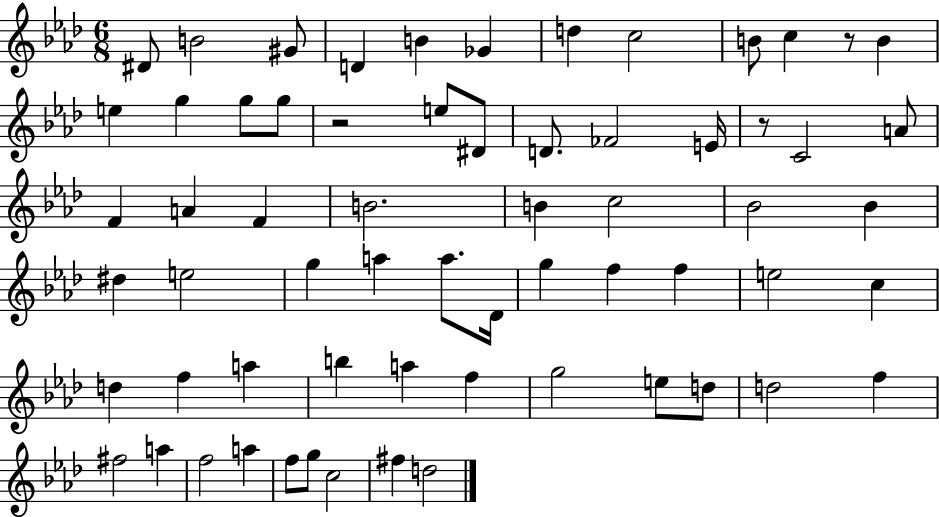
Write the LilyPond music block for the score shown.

{
  \clef treble
  \numericTimeSignature
  \time 6/8
  \key aes \major
  dis'8 b'2 gis'8 | d'4 b'4 ges'4 | d''4 c''2 | b'8 c''4 r8 b'4 | \break e''4 g''4 g''8 g''8 | r2 e''8 dis'8 | d'8. fes'2 e'16 | r8 c'2 a'8 | \break f'4 a'4 f'4 | b'2. | b'4 c''2 | bes'2 bes'4 | \break dis''4 e''2 | g''4 a''4 a''8. des'16 | g''4 f''4 f''4 | e''2 c''4 | \break d''4 f''4 a''4 | b''4 a''4 f''4 | g''2 e''8 d''8 | d''2 f''4 | \break fis''2 a''4 | f''2 a''4 | f''8 g''8 c''2 | fis''4 d''2 | \break \bar "|."
}